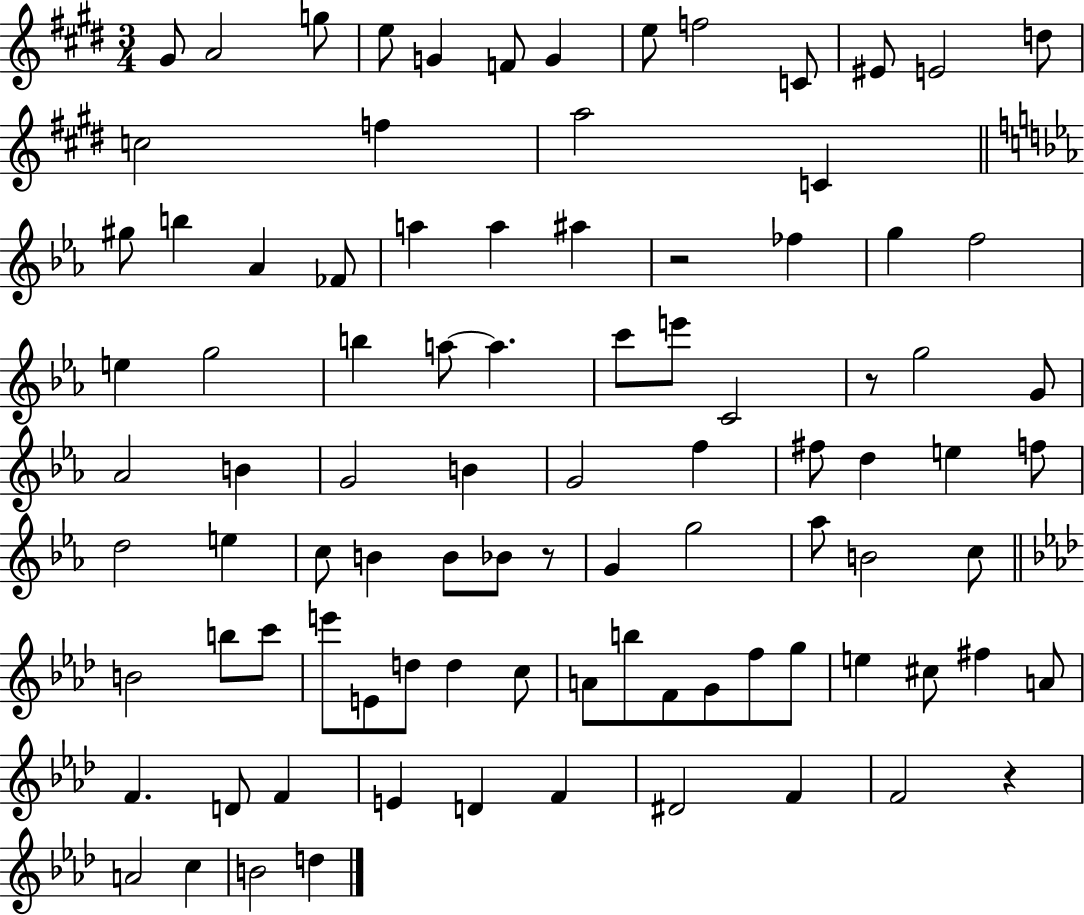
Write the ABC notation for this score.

X:1
T:
M:3/4
L:1/8
K:E
G A4 =g | e =G2 =F =G2 | e =f4 =C | ^E =E4 =d |
=c4 =f2 | a4 =C2 ||
K:Eb
^g =b2 A2 _F | =a2 =a2 ^a2 | z4 _f2 | g2 f4 |
=e2 g4 | =b2 =a- =a3 | c' =e' C4 | z g4 G |
A4 =B2 | G4 =B2 | G4 f2 | ^f d2 =e2 =f |
d4 =e2 | c =B2 =B _B z | G2 g4 | a =B4 c ||
K:Ab
=B4 =b c' | =e' =E =d =d2 c | =A =b F G f g | =e2 ^c ^f2 =A |
F3 =D F2 | =E2 =D2 F2 | ^D4 F2 | F4 z2 |
=A4 c2 | =B4 =d2 |]